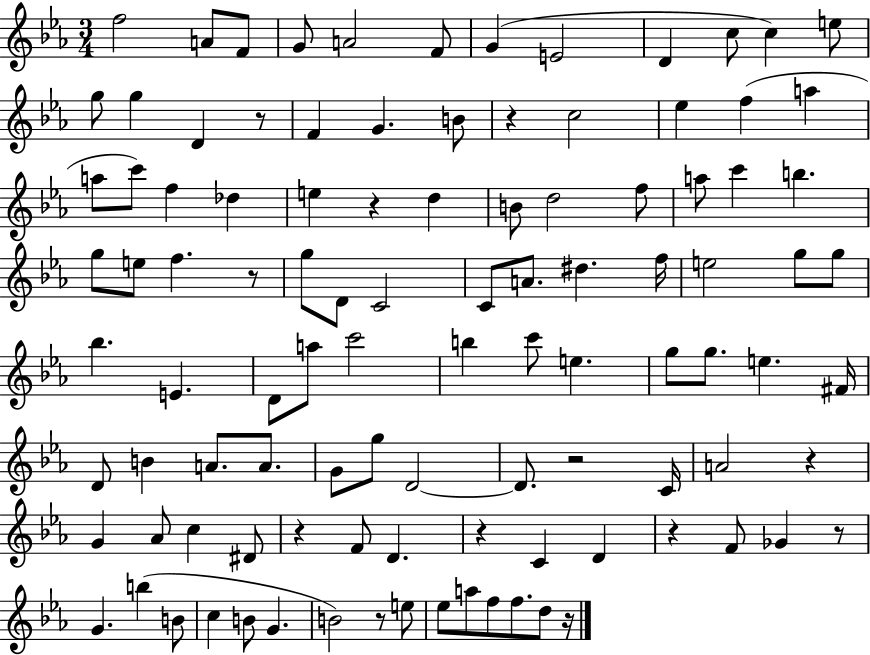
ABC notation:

X:1
T:
M:3/4
L:1/8
K:Eb
f4 =A F | G =A4 F | (G2 =E4 | D2 c c2) =e |
g g2 D2 z | F2 G3 =B | z2 c4 | e2 (f2 =a2 |
=a c') f2 _d2 | =e2 z2 d2 | =B d4 f | =a c'2 =b3 |
g =e f3 z | g D C4 | C =A3/2 ^d3 f/2 | =e4 g g |
b3 =E3 | D =a c'4 | =b2 c' =e3 | g g3/2 =e3 ^F/2 |
D =B2 =A3/2 =A3/2 | G g D4- | D3/2 z4 C/2 | =A4 z2 |
G2 A c2 ^D | z2 F D3 | z2 C2 D2 | z2 F _G2 z |
G3 (=b2 =B | c2 =B G3 | =B4) z =e | e =a f f3/2 d z/2 |]